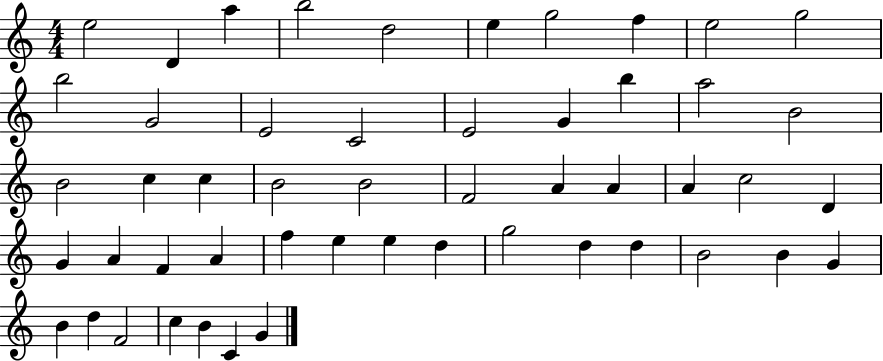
{
  \clef treble
  \numericTimeSignature
  \time 4/4
  \key c \major
  e''2 d'4 a''4 | b''2 d''2 | e''4 g''2 f''4 | e''2 g''2 | \break b''2 g'2 | e'2 c'2 | e'2 g'4 b''4 | a''2 b'2 | \break b'2 c''4 c''4 | b'2 b'2 | f'2 a'4 a'4 | a'4 c''2 d'4 | \break g'4 a'4 f'4 a'4 | f''4 e''4 e''4 d''4 | g''2 d''4 d''4 | b'2 b'4 g'4 | \break b'4 d''4 f'2 | c''4 b'4 c'4 g'4 | \bar "|."
}